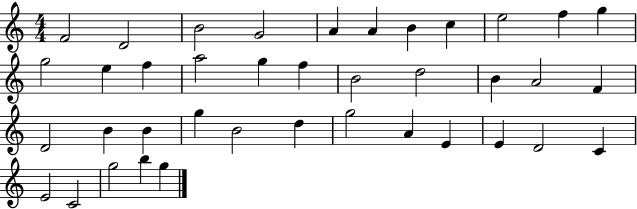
{
  \clef treble
  \numericTimeSignature
  \time 4/4
  \key c \major
  f'2 d'2 | b'2 g'2 | a'4 a'4 b'4 c''4 | e''2 f''4 g''4 | \break g''2 e''4 f''4 | a''2 g''4 f''4 | b'2 d''2 | b'4 a'2 f'4 | \break d'2 b'4 b'4 | g''4 b'2 d''4 | g''2 a'4 e'4 | e'4 d'2 c'4 | \break e'2 c'2 | g''2 b''4 g''4 | \bar "|."
}